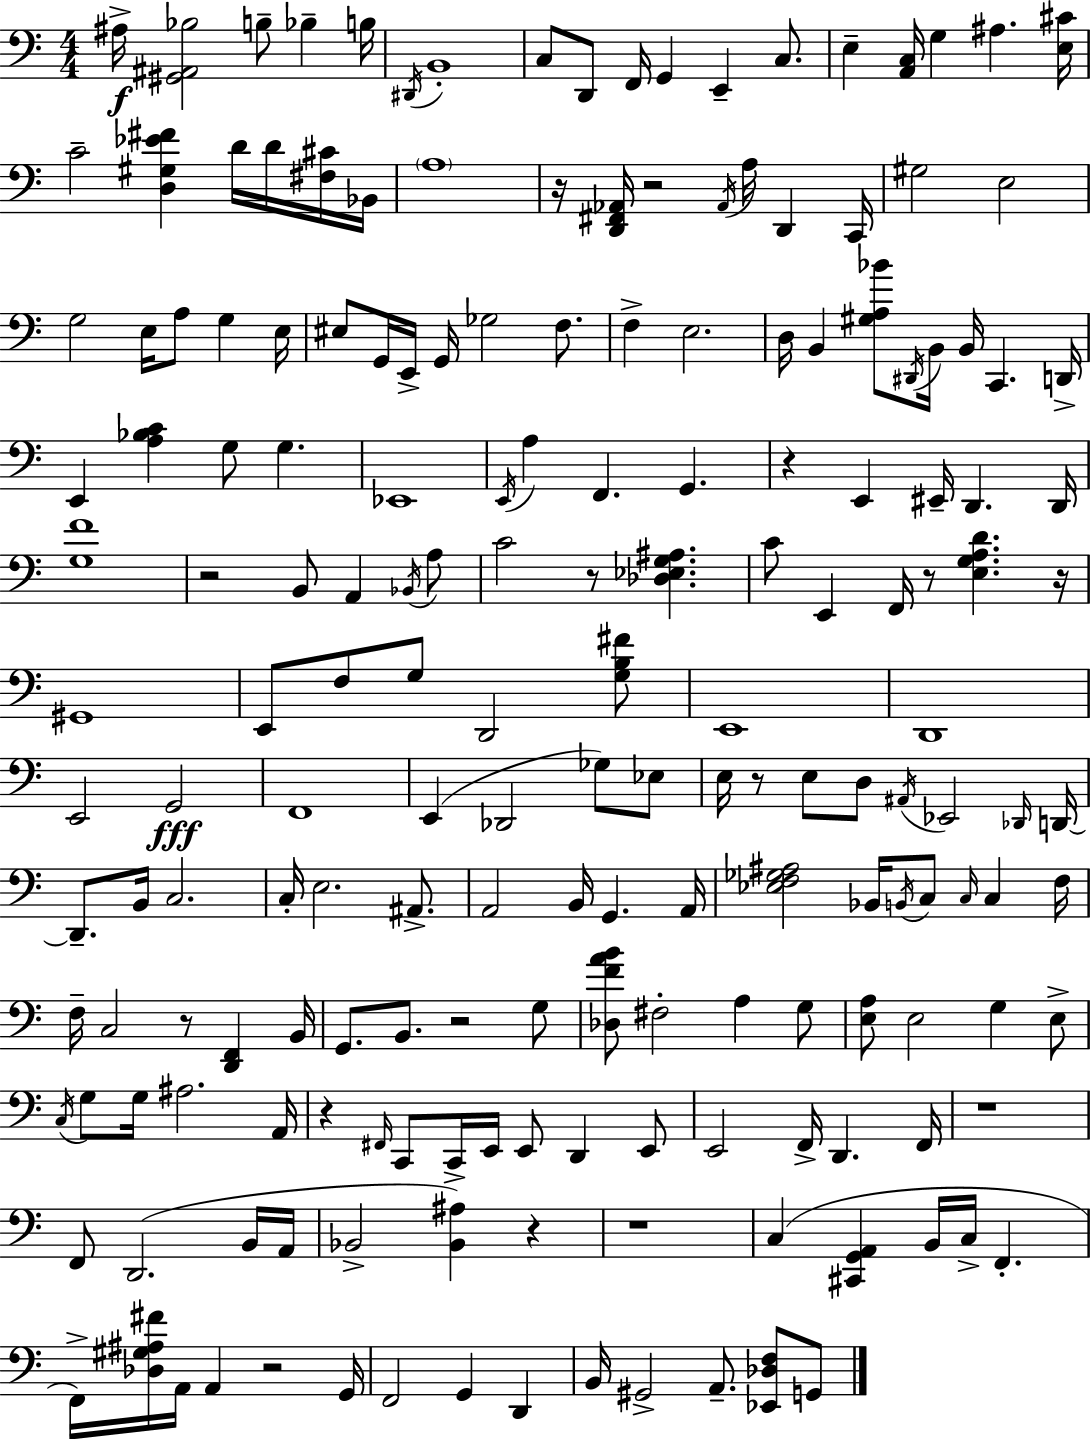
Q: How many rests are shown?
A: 15